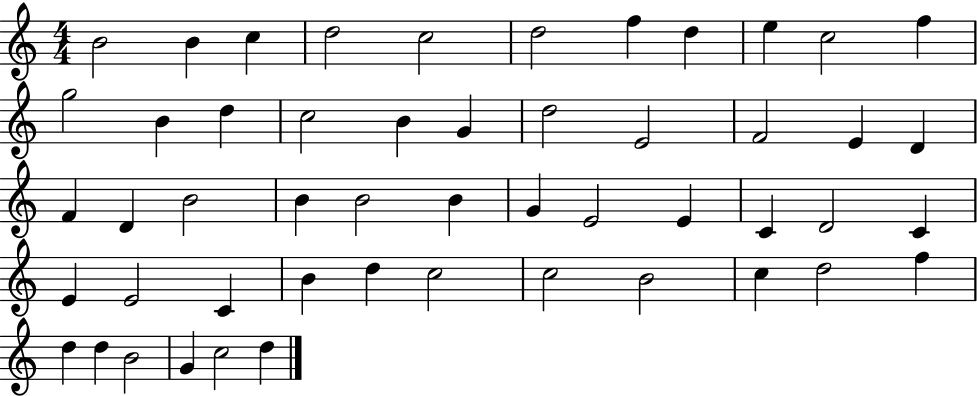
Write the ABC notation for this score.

X:1
T:
M:4/4
L:1/8
K:C
B4 B2 c2 | d4 c4 | d4 f2 d2 | e2 c4 f2 |
g4 B2 d2 | c4 B2 G2 | d4 E4 | F4 E2 D2 |
F2 D2 B4 | B2 B4 B2 | G2 E4 E2 | C2 D4 C2 |
E2 E4 C2 | B2 d2 c4 | c4 B4 | c2 d4 f2 |
d2 d2 B4 | G2 c4 d2 |]